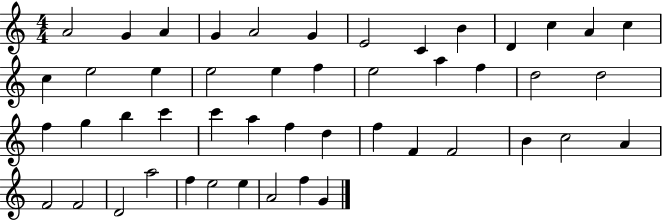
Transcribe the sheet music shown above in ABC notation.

X:1
T:
M:4/4
L:1/8
K:C
A4 G2 A2 | G2 A4 G2 | E4 C2 B2 | D2 c2 A2 c2 |
c2 e4 e2 | e4 e2 f2 | e4 a2 f2 | d4 d4 |
f2 g2 b2 c'2 | c'2 a2 f2 d2 | f2 F2 F4 | B2 c4 A2 |
F4 F4 | D4 a4 | f2 e4 e2 | A4 f2 G2 |]